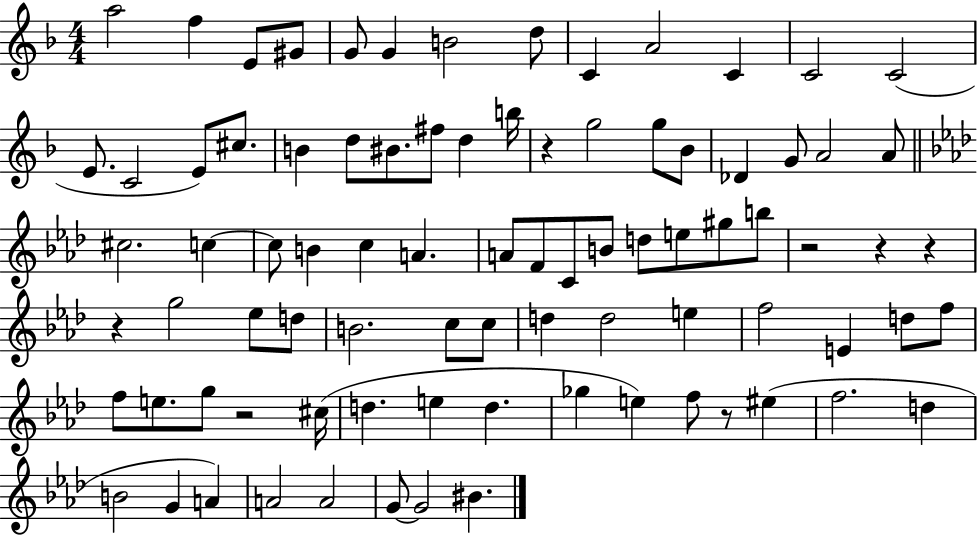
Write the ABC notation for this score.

X:1
T:
M:4/4
L:1/8
K:F
a4 f2 E ^G | G G2 =B4 d | C2 A4 C2 | C4 (C4 |
E3/2 C4 E) ^c3/2 | =B2 d ^B3/2 ^f d2 =b/2 | z2 g4 g B | _D2 G A4 A ||
K:Ab
^c6 =c2- | c =B2 c2 =A3 | =A F C =B =d =e ^g =b | z4 z2 z2 |
z2 g4 e =d | =B6 c c | =d2 =d4 =e2 | f4 =E2 =d f |
f =e3/2 g z4 (^c/2 | =d3 =e2 =d3 | _g2 =e2) f z (^e2 | f6 =d2 |
=B4 G2 =A2) | =A4 =A4 | G- G4 ^B3 |]